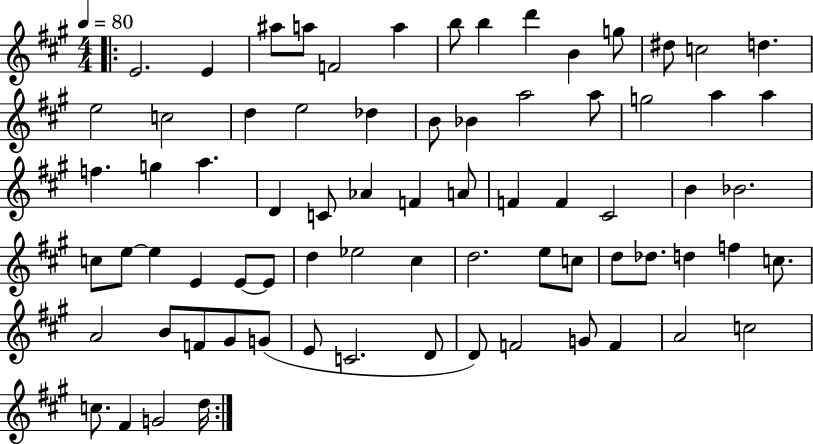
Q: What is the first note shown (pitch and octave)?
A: E4